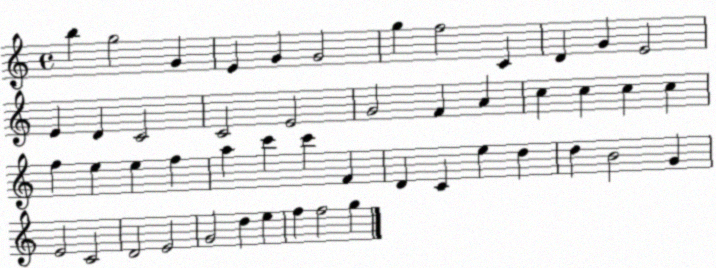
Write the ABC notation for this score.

X:1
T:
M:C
L:1/8
K:C
b2 g4 G2 | E2 G2 G4 | g2 f4 C2 | D2 G2 E4 |
E2 D2 C4 | C4 E4 | G4 F2 A2 | c2 c2 c2 c2 |
f2 e2 e2 f2 | a2 c'2 c'2 F2 | D2 C2 e2 d2 | d2 B4 G2 |
E4 C4 | D4 E4 | G4 d2 e2 | f2 f4 g2 |]